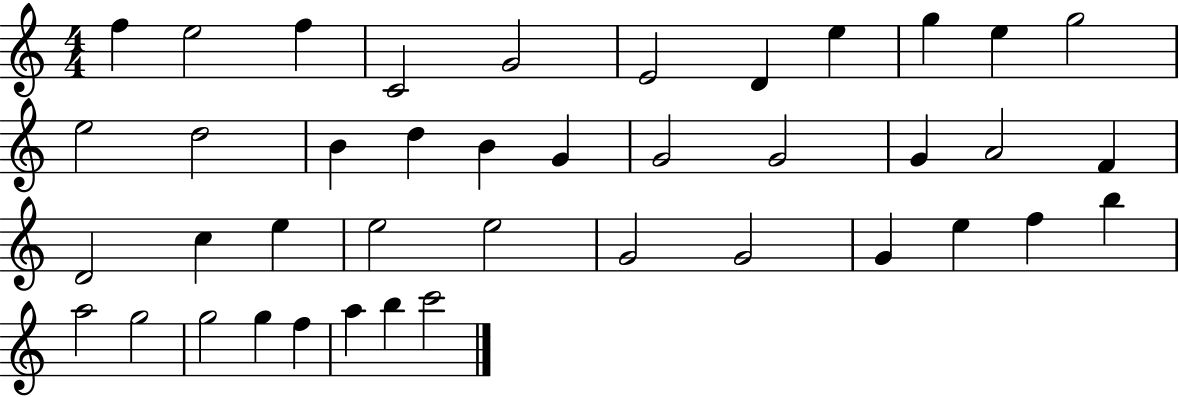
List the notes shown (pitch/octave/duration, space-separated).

F5/q E5/h F5/q C4/h G4/h E4/h D4/q E5/q G5/q E5/q G5/h E5/h D5/h B4/q D5/q B4/q G4/q G4/h G4/h G4/q A4/h F4/q D4/h C5/q E5/q E5/h E5/h G4/h G4/h G4/q E5/q F5/q B5/q A5/h G5/h G5/h G5/q F5/q A5/q B5/q C6/h